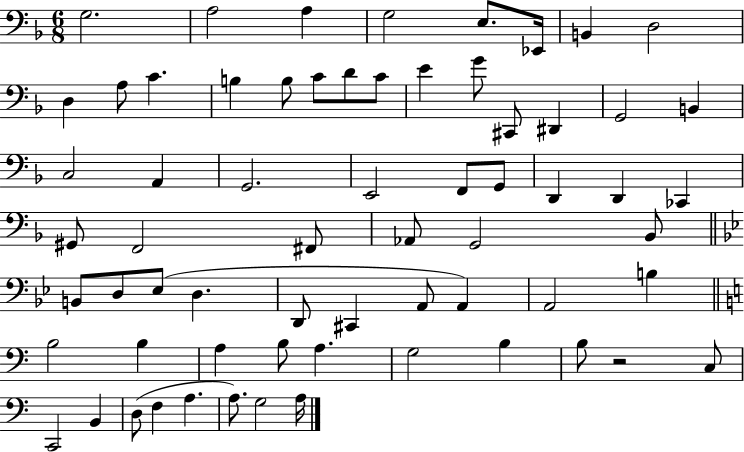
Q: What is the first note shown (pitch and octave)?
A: G3